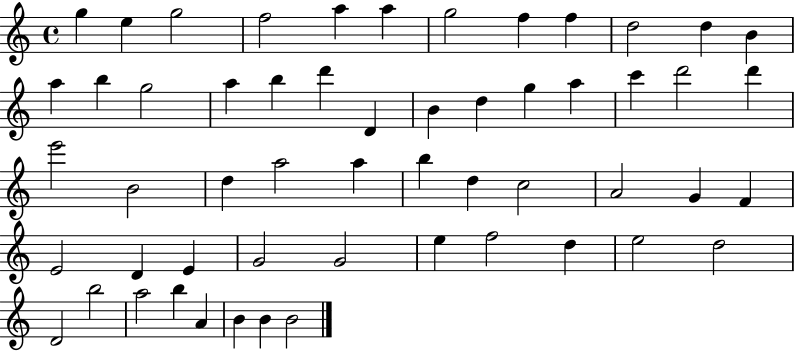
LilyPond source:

{
  \clef treble
  \time 4/4
  \defaultTimeSignature
  \key c \major
  g''4 e''4 g''2 | f''2 a''4 a''4 | g''2 f''4 f''4 | d''2 d''4 b'4 | \break a''4 b''4 g''2 | a''4 b''4 d'''4 d'4 | b'4 d''4 g''4 a''4 | c'''4 d'''2 d'''4 | \break e'''2 b'2 | d''4 a''2 a''4 | b''4 d''4 c''2 | a'2 g'4 f'4 | \break e'2 d'4 e'4 | g'2 g'2 | e''4 f''2 d''4 | e''2 d''2 | \break d'2 b''2 | a''2 b''4 a'4 | b'4 b'4 b'2 | \bar "|."
}